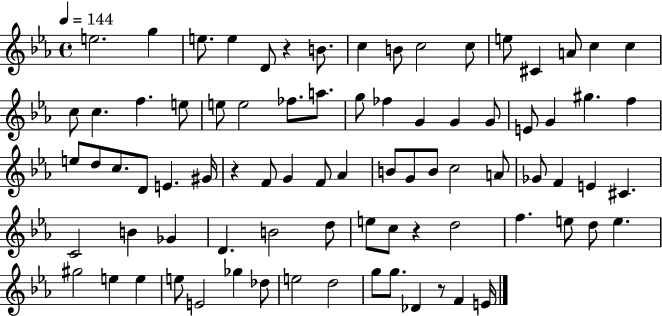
{
  \clef treble
  \time 4/4
  \defaultTimeSignature
  \key ees \major
  \tempo 4 = 144
  e''2. g''4 | e''8. e''4 d'8 r4 b'8. | c''4 b'8 c''2 c''8 | e''8 cis'4 a'8 c''4 c''4 | \break c''8 c''4. f''4. e''8 | e''8 e''2 fes''8. a''8. | g''8 fes''4 g'4 g'4 g'8 | e'8 g'4 gis''4. f''4 | \break e''8 d''8 c''8. d'8 e'4. gis'16 | r4 f'8 g'4 f'8 aes'4 | b'8 g'8 b'8 c''2 a'8 | ges'8 f'4 e'4 cis'4. | \break c'2 b'4 ges'4 | d'4. b'2 d''8 | e''8 c''8 r4 d''2 | f''4. e''8 d''8 e''4. | \break gis''2 e''4 e''4 | e''8 e'2 ges''4 des''8 | e''2 d''2 | g''8 g''8. des'4 r8 f'4 e'16 | \break \bar "|."
}